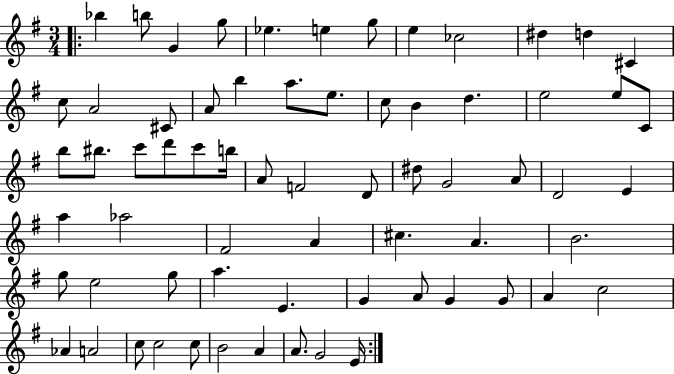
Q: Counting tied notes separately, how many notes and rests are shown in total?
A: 67